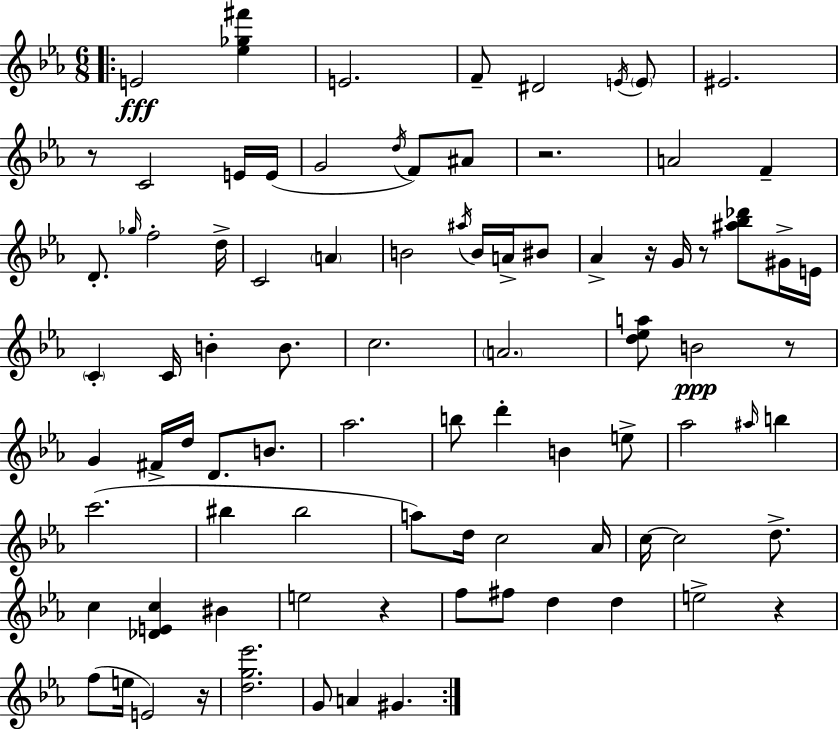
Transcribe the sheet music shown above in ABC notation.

X:1
T:
M:6/8
L:1/8
K:Eb
|: !fff!=E4 [_e_g^f']2 | =E6 | !tenuto!F ^D4 {/=E/2} =E | ^E6 |
z C4 =E/2 (=E/2 | G4 {/d/2} F) ^A | z6 | =A4 !tenuto!F2 |
.D3/2 {_g/2} .f4 !accent!d/2 | C4 =A2 | =B4 {/^a/2} =B/2 !accent!=A/2 ^B | !accent!A2 z/2 G/2 z [^ab_d'] !accent!^G/2 =E/2 |
.C2 C/2 .=B2 =B3/2 | c6 | =A6 | [de=a] !ppp!=B4 z |
G2 !accent!^F/2 d/2 D3/2 =B3/2 | a6 | =b .d'2 =B2 !accent!=e | a4 {^a/2} =b2 |
(c'6 | ^b2 ^b4 | =a) d/2 c4 _A/2 | c/2- c4 !accent!d3/2 |
c2 [_D=Ec]2 ^B2 | =e4 z2 | f ^f d2 d2 | !accent!=e4 z2 |
(f =e/2 =E4) z/2 | [dge']6 | G =A2 ^G3 :|